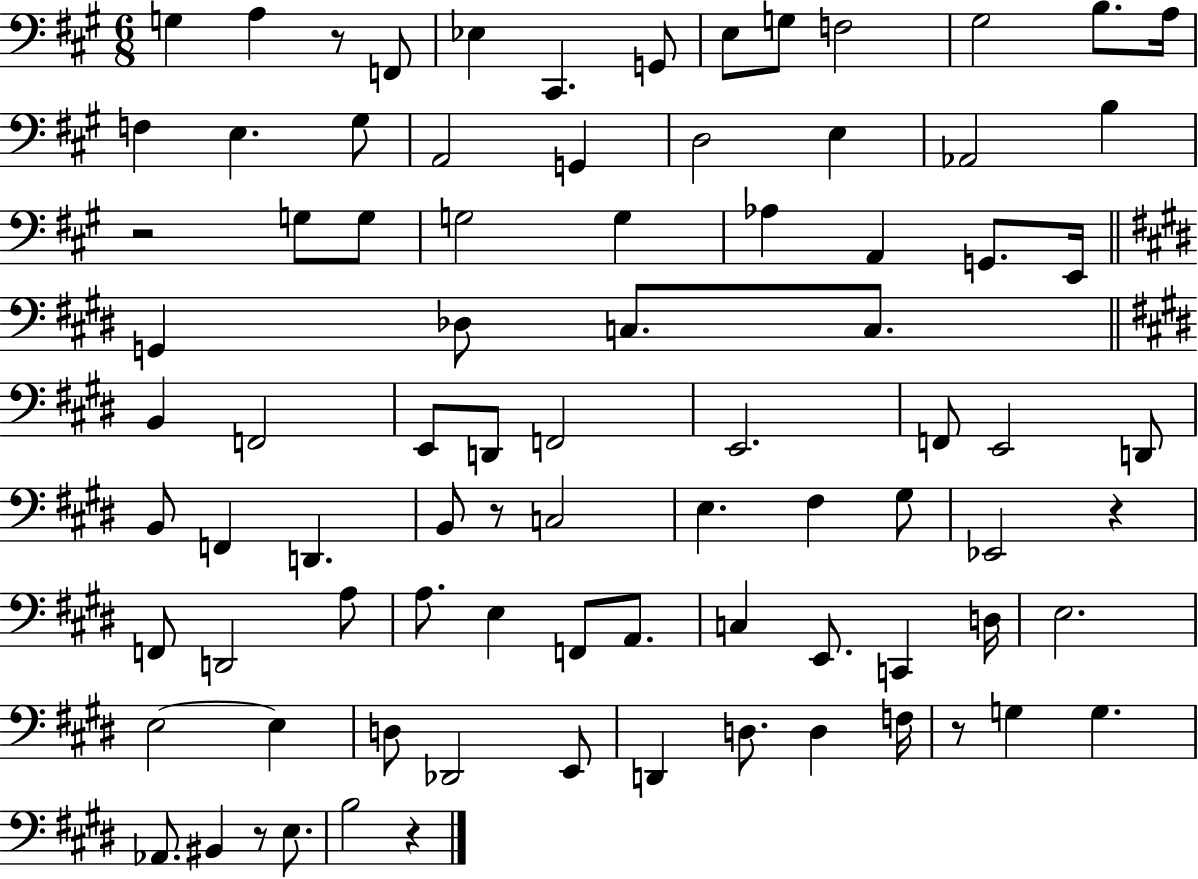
{
  \clef bass
  \numericTimeSignature
  \time 6/8
  \key a \major
  g4 a4 r8 f,8 | ees4 cis,4. g,8 | e8 g8 f2 | gis2 b8. a16 | \break f4 e4. gis8 | a,2 g,4 | d2 e4 | aes,2 b4 | \break r2 g8 g8 | g2 g4 | aes4 a,4 g,8. e,16 | \bar "||" \break \key e \major g,4 des8 c8. c8. | \bar "||" \break \key e \major b,4 f,2 | e,8 d,8 f,2 | e,2. | f,8 e,2 d,8 | \break b,8 f,4 d,4. | b,8 r8 c2 | e4. fis4 gis8 | ees,2 r4 | \break f,8 d,2 a8 | a8. e4 f,8 a,8. | c4 e,8. c,4 d16 | e2. | \break e2~ e4 | d8 des,2 e,8 | d,4 d8. d4 f16 | r8 g4 g4. | \break aes,8. bis,4 r8 e8. | b2 r4 | \bar "|."
}